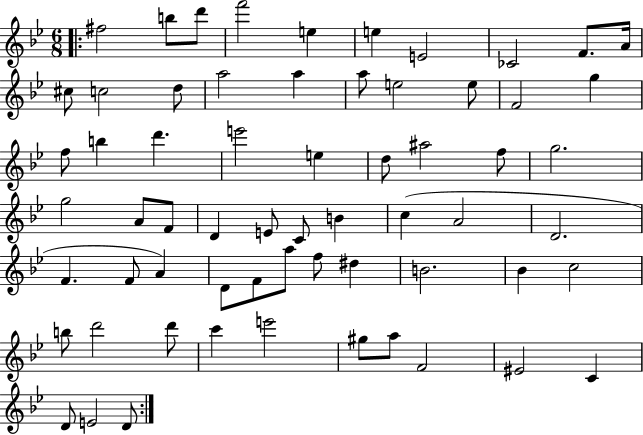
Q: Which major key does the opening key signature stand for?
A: Bb major